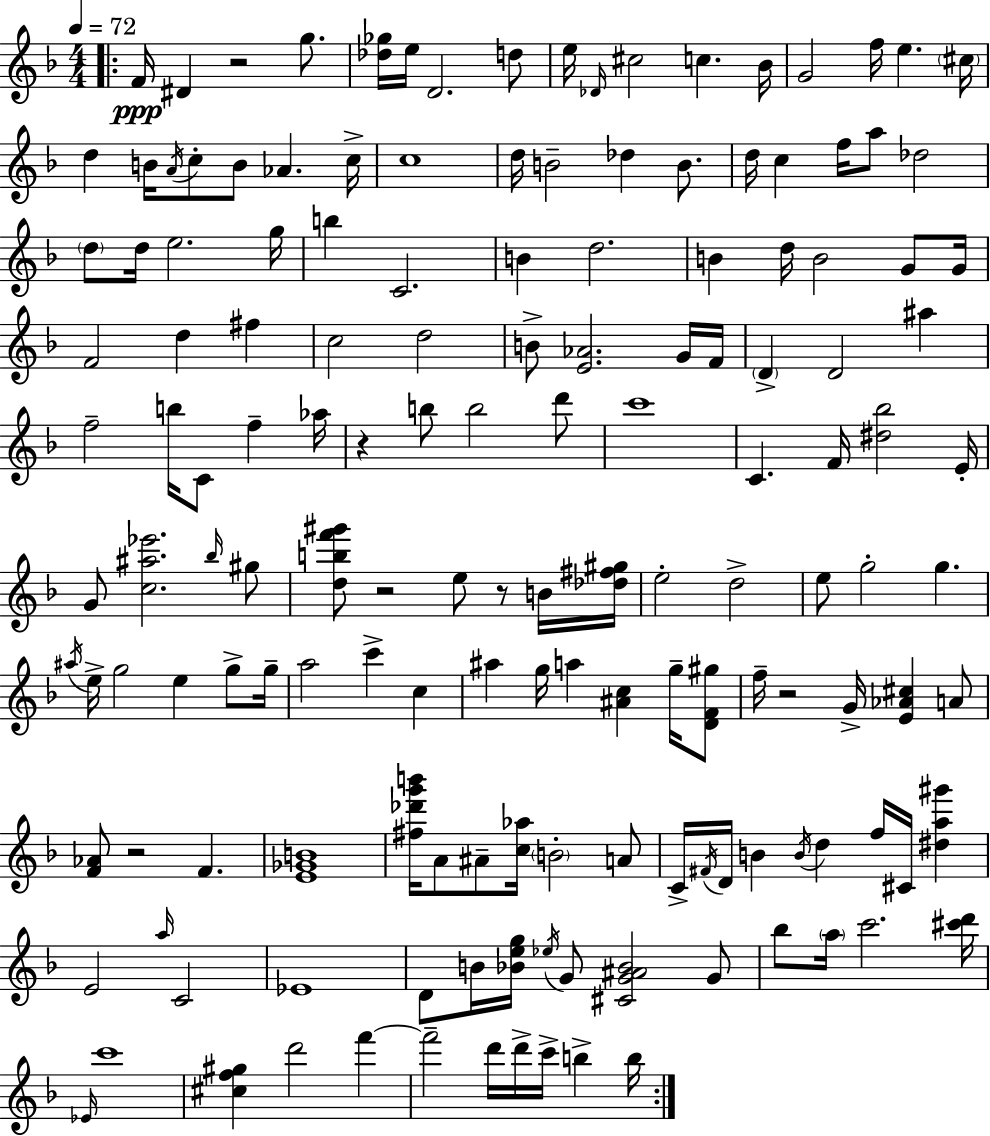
{
  \clef treble
  \numericTimeSignature
  \time 4/4
  \key f \major
  \tempo 4 = 72
  \repeat volta 2 { \bar ".|:" f'16\ppp dis'4 r2 g''8. | <des'' ges''>16 e''16 d'2. d''8 | e''16 \grace { des'16 } cis''2 c''4. bes'16 | g'2 f''16 e''4. \parenthesize cis''16 | \break d''4 b'16 \acciaccatura { a'16 } c''8-. b'8 aes'4. c''16-> | c''1 | d''16 b'2-- des''4 b'8. | d''16 c''4 f''16 a''8 des''2 | \break \parenthesize d''8 d''16 e''2. g''16 | b''4 c'2. | b'4 d''2. | b'4 d''16 b'2 g'8 g'16 | \break f'2 d''4 fis''4 | c''2 d''2 | b'8-> <e' aes'>2. g'16 f'16 | \parenthesize d'4-> d'2 ais''4 | \break f''2-- b''16 c'8 f''4-- aes''16 | r4 b''8 b''2 d'''8 | c'''1 | c'4. f'16 <dis'' bes''>2 e'16-. | \break g'8 <c'' ais'' ees'''>2. \grace { bes''16 } gis''8 | <d'' b'' f''' gis'''>8 r2 e''8 r8 b'16 <des'' fis'' gis''>16 | e''2-. d''2-> | e''8 g''2-. g''4. | \break \acciaccatura { ais''16 } e''16-> g''2 e''4 g''8-> g''16-- | a''2 c'''4-> c''4 | ais''4 g''16 a''4 <ais' c''>4 g''16-- <d' f' gis''>8 | f''16-- r2 g'16-> <e' aes' cis''>4 a'8 | \break <f' aes'>8 r2 f'4. | <e' ges' b'>1 | <fis'' des''' g''' b'''>16 a'8 ais'8-- <c'' aes''>16 \parenthesize b'2-. a'8 | c'16-> \acciaccatura { fis'16 } d'16 b'4 \acciaccatura { b'16 } d''4 f''16 cis'16 <dis'' a'' gis'''>4 | \break e'2 \grace { a''16 } c'2 | ees'1 | d'8 b'16 <bes' e'' g''>16 \acciaccatura { ees''16 } g'8 <cis' g' ais' bes'>2 g'8 | bes''8 \parenthesize a''16 c'''2. <cis''' d'''>16 | \break \grace { ees'16 } c'''1 | <cis'' f'' gis''>4 d'''2 f'''4~ | f'''2-- d'''16 d'''16-> c'''16-> b''4-> b''16 | }
}